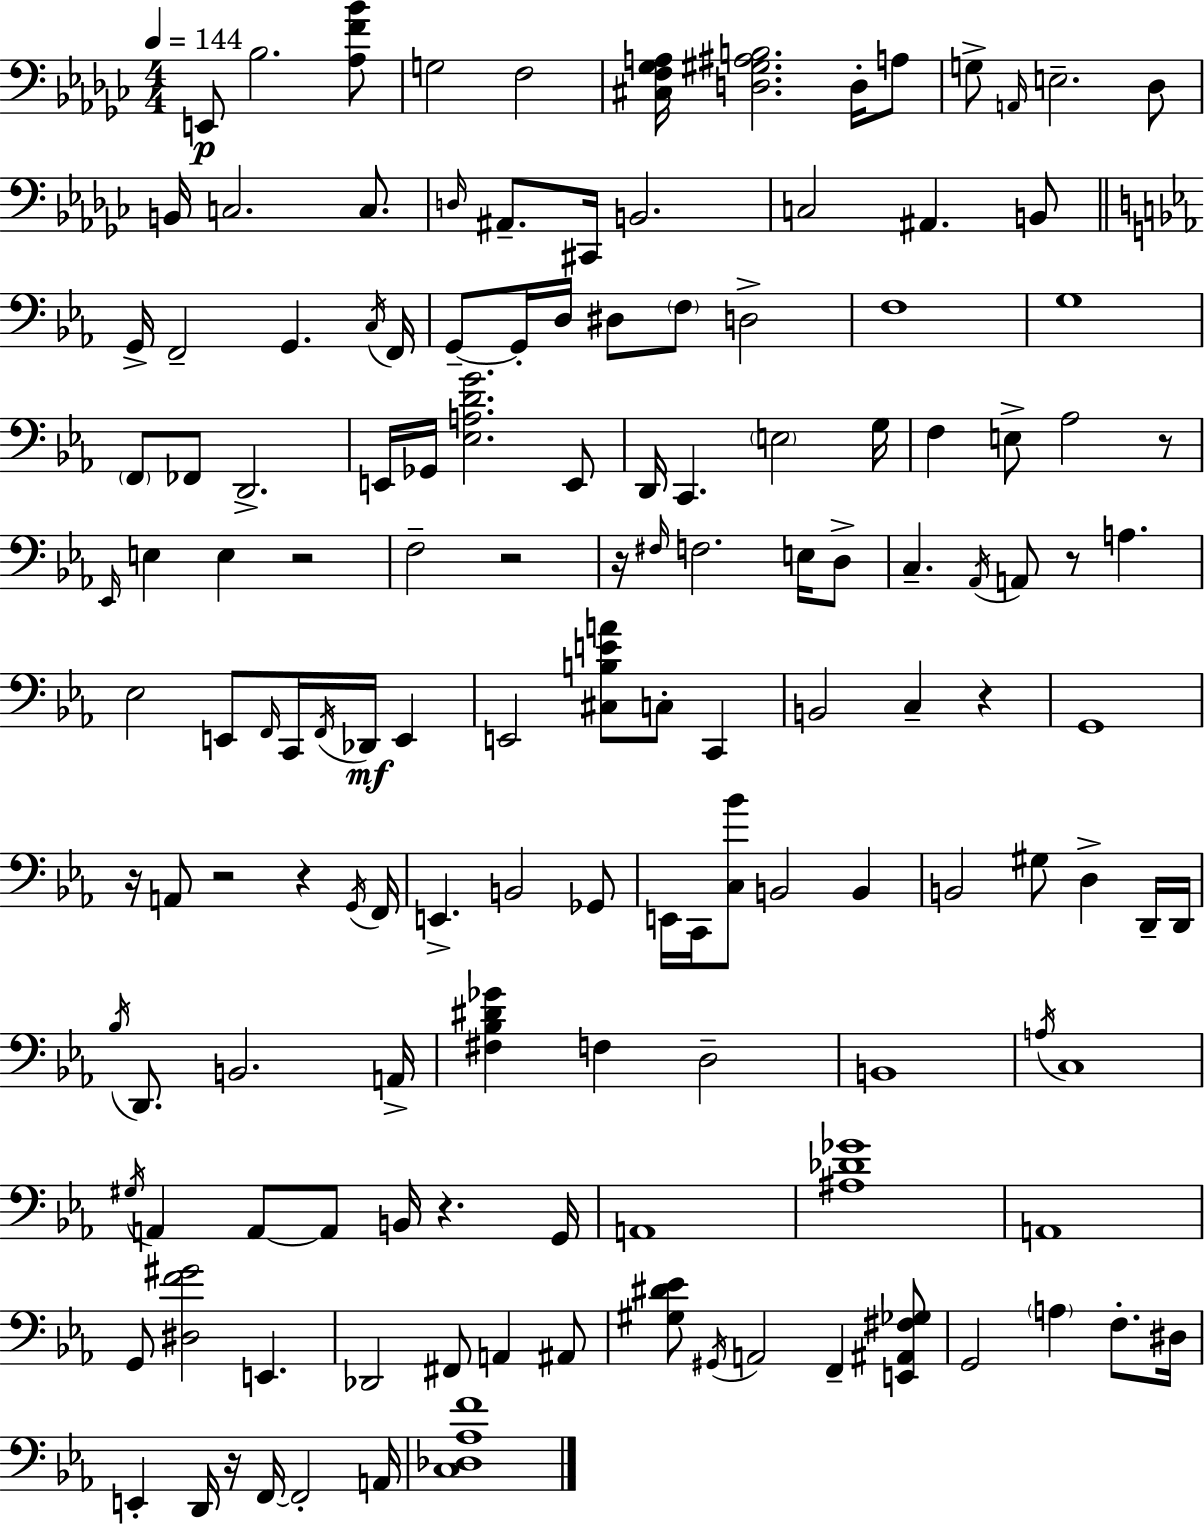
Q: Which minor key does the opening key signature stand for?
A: Eb minor